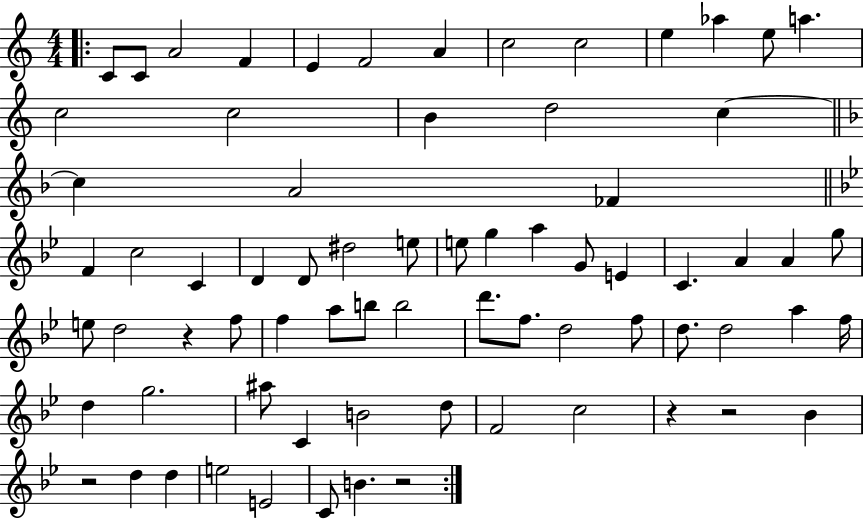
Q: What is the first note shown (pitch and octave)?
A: C4